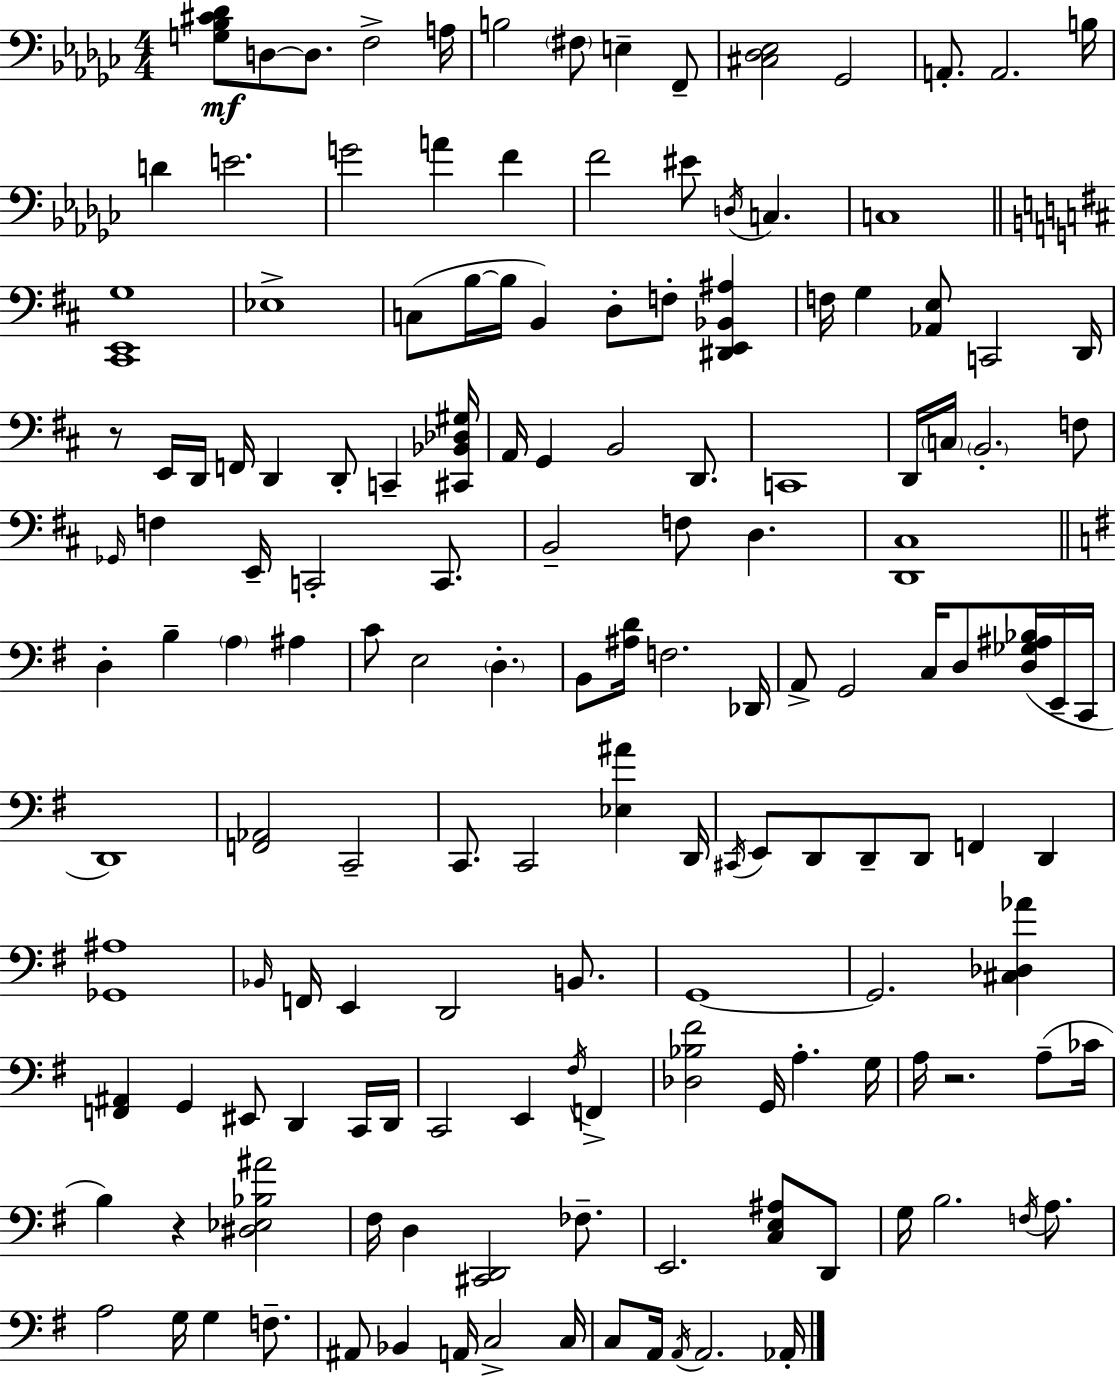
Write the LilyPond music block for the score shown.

{
  \clef bass
  \numericTimeSignature
  \time 4/4
  \key ees \minor
  <g bes cis' des'>8\mf d8~ d8. f2-> a16 | b2 \parenthesize fis8 e4-- f,8-- | <cis des ees>2 ges,2 | a,8.-. a,2. b16 | \break d'4 e'2. | g'2 a'4 f'4 | f'2 eis'8 \acciaccatura { d16 } c4. | c1 | \break \bar "||" \break \key d \major <cis, e, g>1 | ees1-> | c8( b16~ b16 b,4) d8-. f8-. <dis, e, bes, ais>4 | f16 g4 <aes, e>8 c,2 d,16 | \break r8 e,16 d,16 f,16 d,4 d,8-. c,4-- <cis, bes, des gis>16 | a,16 g,4 b,2 d,8. | c,1 | d,16 \parenthesize c16 \parenthesize b,2.-. f8 | \break \grace { ges,16 } f4 e,16-- c,2-. c,8. | b,2-- f8 d4. | <d, cis>1 | \bar "||" \break \key g \major d4-. b4-- \parenthesize a4 ais4 | c'8 e2 \parenthesize d4.-. | b,8 <ais d'>16 f2. des,16 | a,8-> g,2 c16 d8 <d ges ais bes>16( e,16-- c,16 | \break d,1) | <f, aes,>2 c,2-- | c,8. c,2 <ees ais'>4 d,16 | \acciaccatura { cis,16 } e,8 d,8 d,8-- d,8 f,4 d,4 | \break <ges, ais>1 | \grace { bes,16 } f,16 e,4 d,2 b,8. | g,1~ | g,2. <cis des aes'>4 | \break <f, ais,>4 g,4 eis,8 d,4 c,16 d,16 | c,2 e,4 \acciaccatura { fis16 } f,4-> | <des bes fis'>2 g,16 a4.-. g16 | a16 r2. a8--( ces'16 | \break b4) r4 <dis ees bes ais'>2 | fis16 d4 <cis, d,>2 fes8.-- | e,2. <c e ais>8 d,8 | g16 b2. \acciaccatura { f16 } a8. | \break a2 g16 g4 f8.-- | ais,8 bes,4 a,16 c2-> c16 | c8 a,16 \acciaccatura { a,16 } a,2. aes,16-. | \bar "|."
}